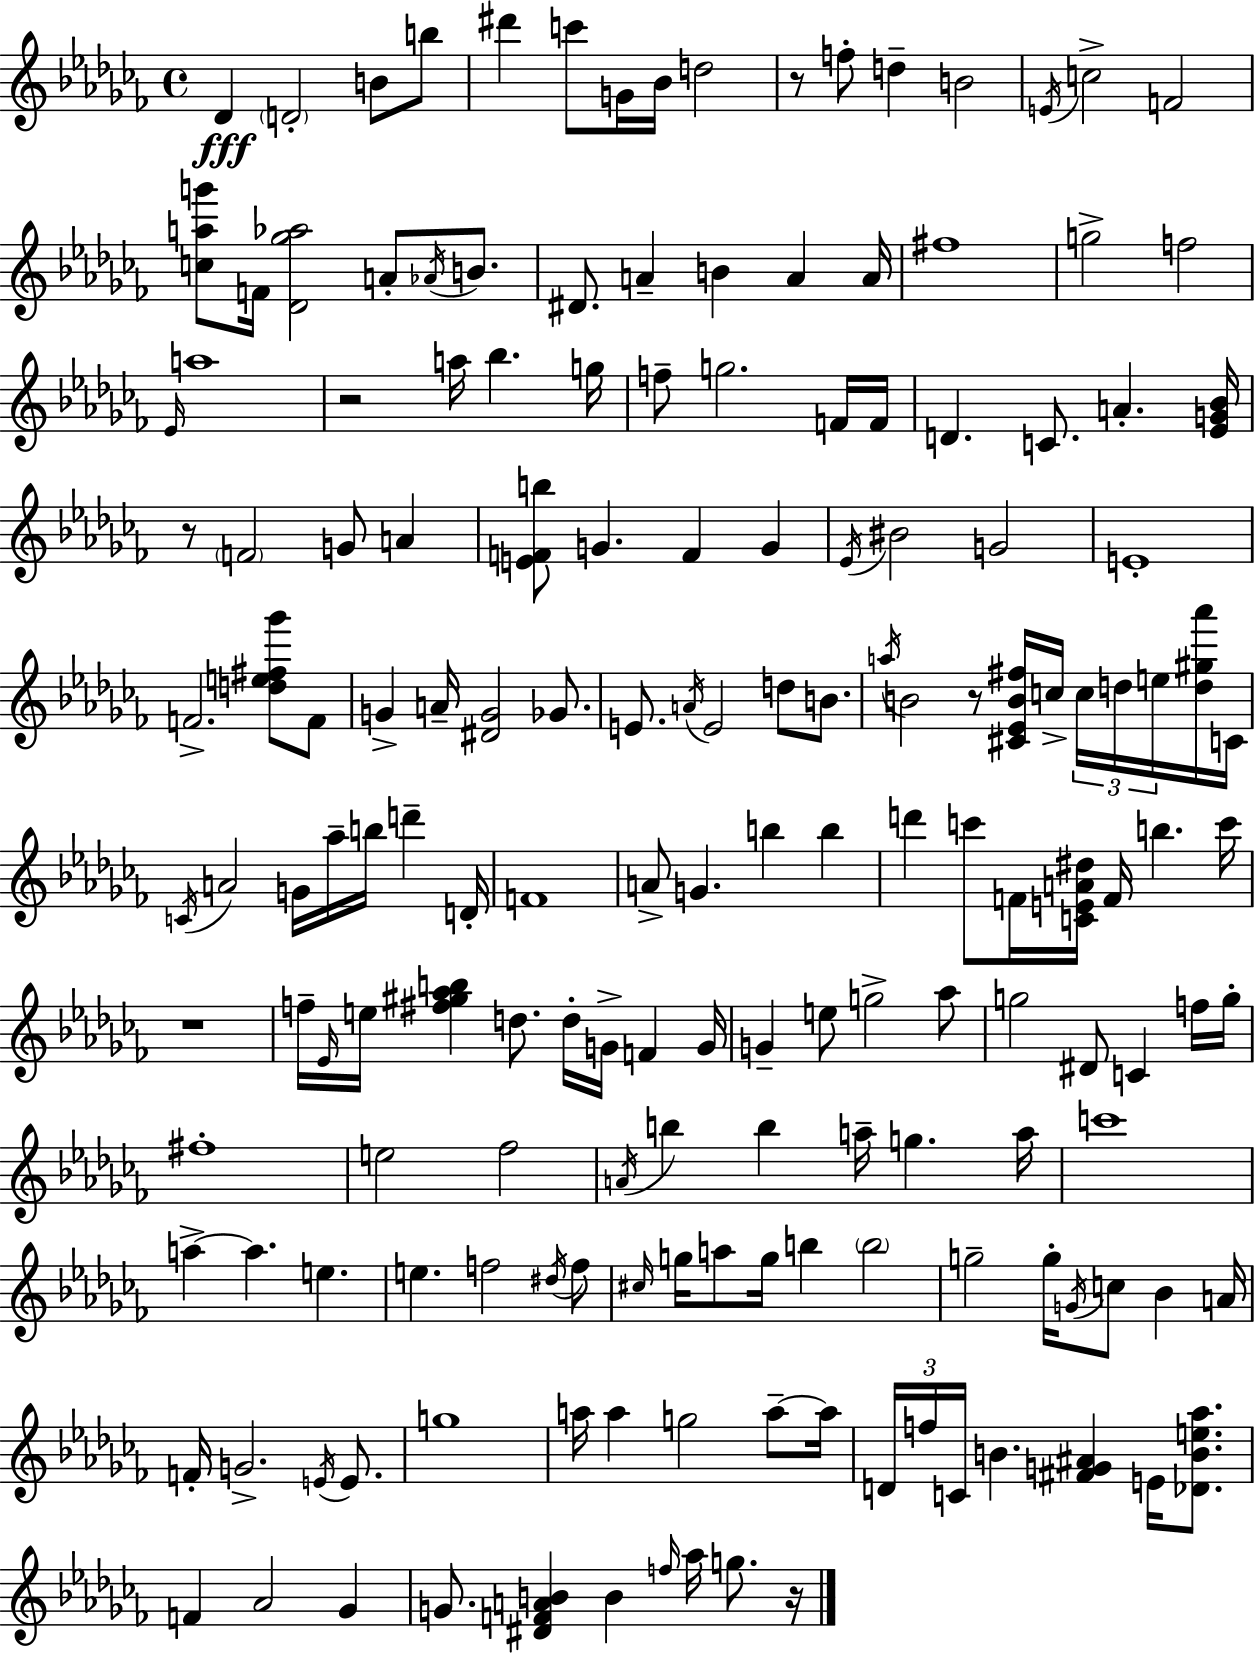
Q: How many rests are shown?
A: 6